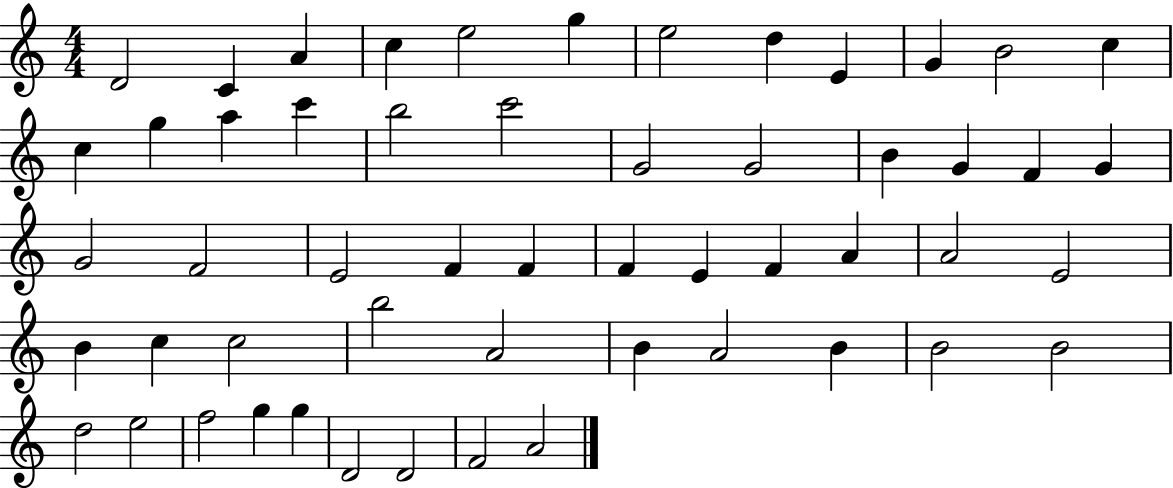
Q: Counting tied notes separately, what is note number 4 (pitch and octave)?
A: C5